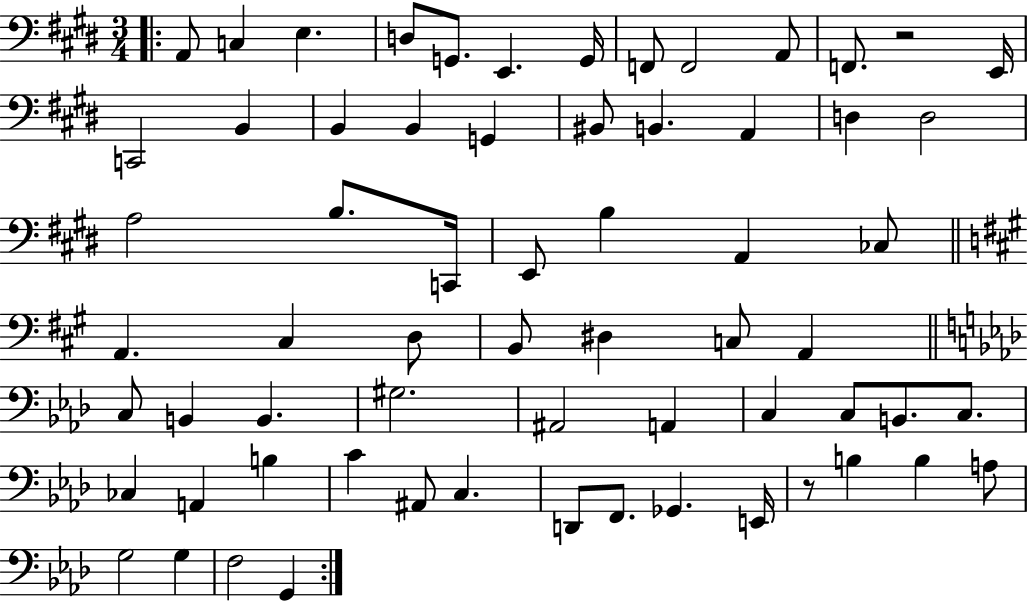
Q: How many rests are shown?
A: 2